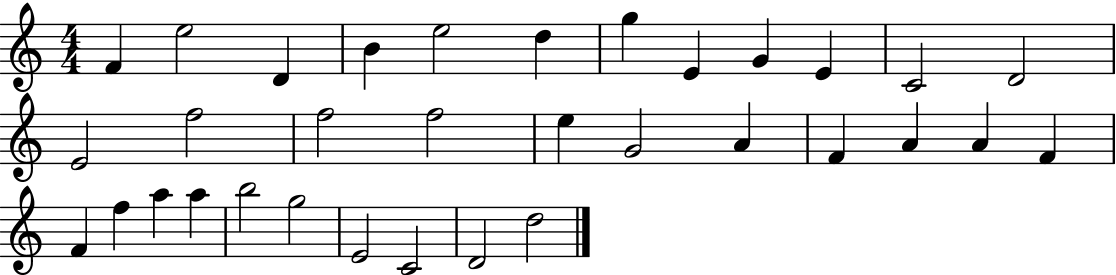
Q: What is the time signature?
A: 4/4